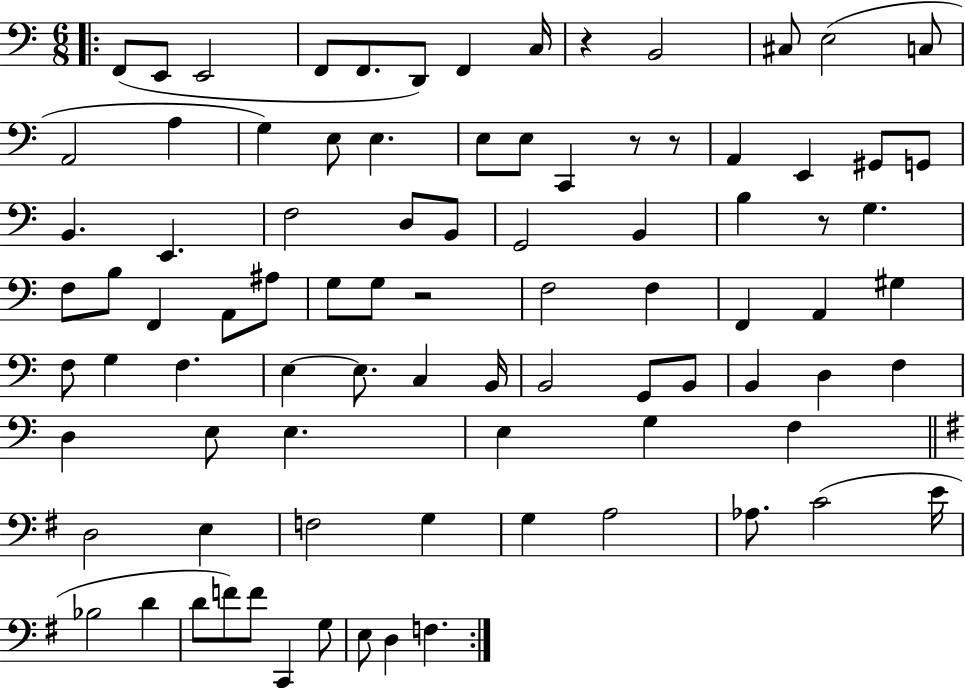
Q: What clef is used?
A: bass